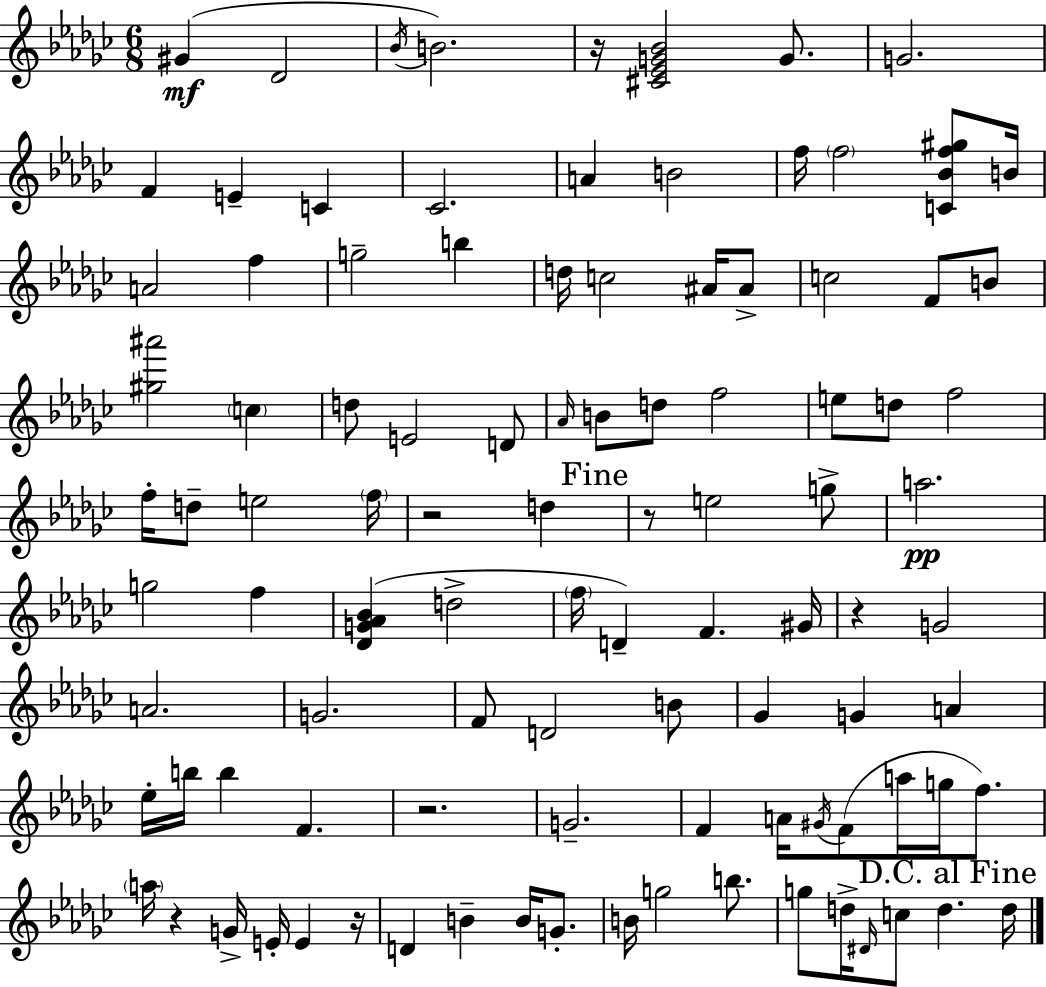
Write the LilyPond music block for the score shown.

{
  \clef treble
  \numericTimeSignature
  \time 6/8
  \key ees \minor
  gis'4(\mf des'2 | \acciaccatura { bes'16 } b'2.) | r16 <cis' ees' g' bes'>2 g'8. | g'2. | \break f'4 e'4-- c'4 | ces'2. | a'4 b'2 | f''16 \parenthesize f''2 <c' bes' f'' gis''>8 b'16 | \break a'2 f''4 | g''2-- b''4 | d''16 c''2 ais'16 ais'8-> | c''2 f'8 b'8 | \break <gis'' ais'''>2 \parenthesize c''4 | d''8 e'2 d'8 | \grace { aes'16 } b'8 d''8 f''2 | e''8 d''8 f''2 | \break f''16-. d''8-- e''2 \parenthesize f''16 | r2 d''4 | \once \override Score.RehearsalMark.break-visibility = #begin-of-line-invisible \once \override Score.RehearsalMark.self-alignment-X = #RIGHT \mark "Fine" r8 e''2 g''8-> | a''2.\pp | \break g''2 f''4 | <des' g' aes' bes'>4( d''2-> | \parenthesize f''16 d'4--) f'4. gis'16 | r4 g'2 | \break a'2. | g'2. | f'8 d'2 b'8 | ges'4 g'4 a'4 | \break ees''16-. b''16 b''4 f'4. | r2. | g'2.-- | f'4 a'16 \acciaccatura { gis'16 }( f'8 a''16 g''16 f''8.) | \break \parenthesize a''16 r4 g'16-> e'16-. e'4 r16 | d'4 b'4-- b'16 g'8.-. | b'16 g''2 b''8. | g''8 d''16-> \grace { dis'16 } c''8 d''4. d''16 | \break \once \override Score.RehearsalMark.break-visibility = #begin-of-line-invisible \once \override Score.RehearsalMark.self-alignment-X = #RIGHT \mark "D.C. al Fine" \bar "|."
}